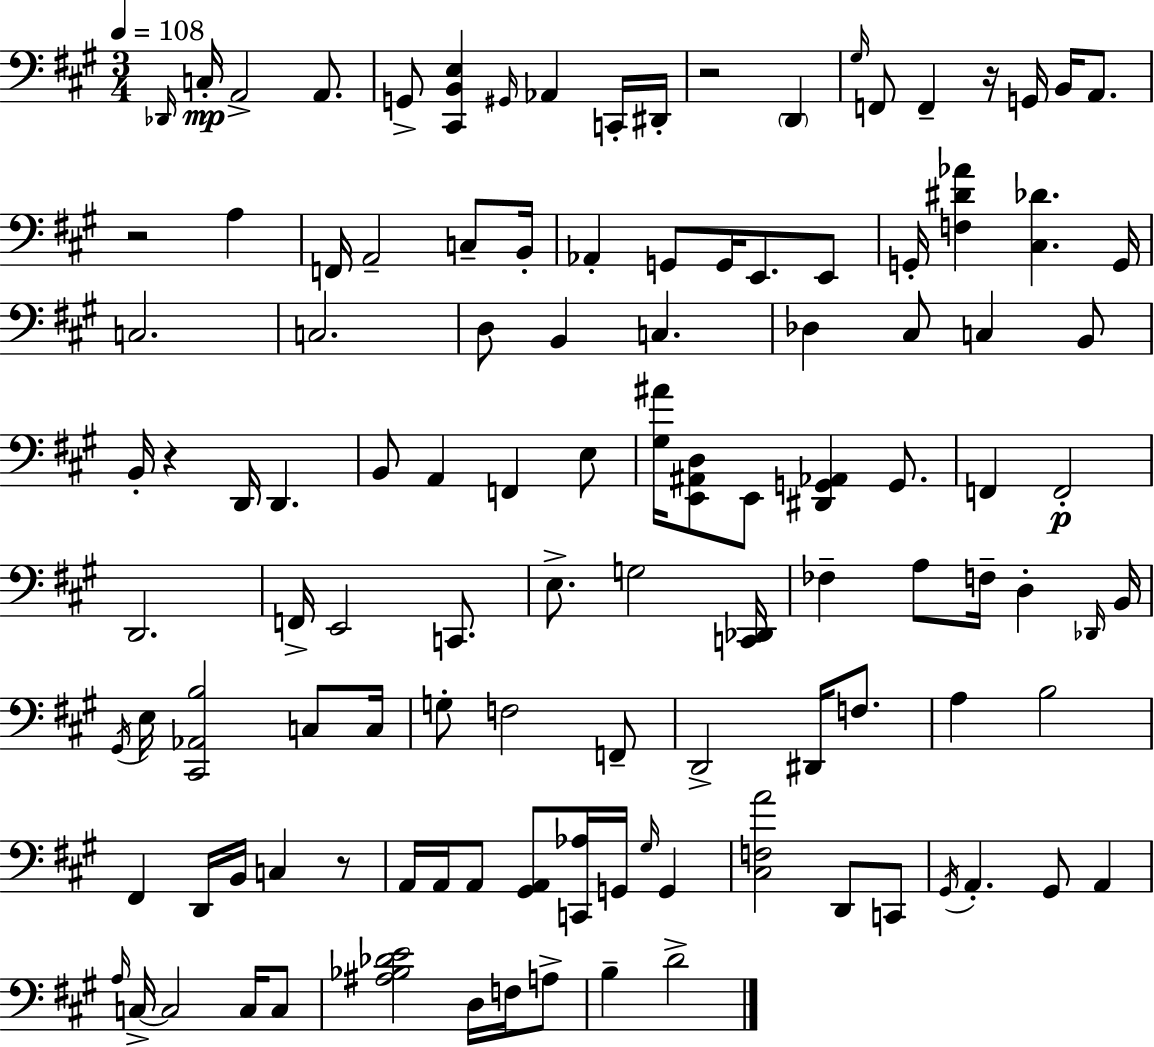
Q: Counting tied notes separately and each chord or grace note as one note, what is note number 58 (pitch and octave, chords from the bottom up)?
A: C2